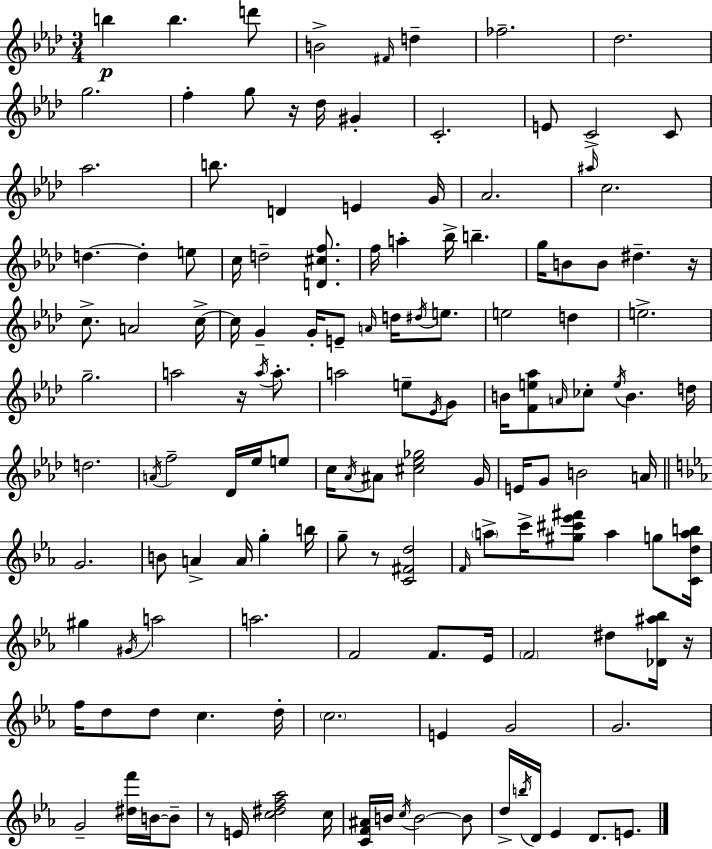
X:1
T:
M:3/4
L:1/8
K:Fm
!p!=b2 =b3 =d' | !accent!=B4 {^F/2} !tenuto!=d2 | !tenuto!_f6 | d6 |
g6 | .f2 g z/2 d/2 .^G2 | .C6 | =E !accent!C4 C |
a6 | =b3/2 =D2 =E2 G/2 | A6 | {^a/2} c6 |
=d3- .=d2 =e | c/2 !tenuto!=d4 [=D^cf]3/2 | f/2 .=a2 !accent!b/2 !tenuto!=b3 | g/2 =B =B !tenuto!^d3 z/2 |
!accent!c3/2 =A4 !accent!c/2- | c/2 !tenuto!G2 .G/2 !tenuto!=E {=A/2} =d/2 {/^d/2} =e3/2 | =e4 =d2 | !accent!=e6 |
!tenuto!g6 | =a4 z/2 {/=a/2} .=a3/2 | =a4 !tenuto!=e {/_E/2} G | =B/2 [F=ea] {=A/2} ._c {/=e/2} =B3 =d/2 |
=d6 | {/=A/2} !tenuto!f4 D/2 e/2 =e | c/2 {/A/2} ^A [^ce_g]4 =G/2 | =E/2 G =B4 =A/2 ||
K:Cm
G6 | =B !accent!=A2 =A/2 .g2 =b/2 | !tenuto!g z [C^Fd]4 | {F/2} !accent!=a !accent!c'/2 [^g^c'e'^f'] =a2 =g [=Cd=a=b]/2 |
^g2 {/^G/2} =a4 | =a6 | F4 F3/2 E/2 | F4 ^d [_D^ab]/2 z/2 |
f/2 d d c3 .d/2 | c6 | =E2 G4 | G6 |
!tenuto!G4 [^df']/2 =B/2- !tenuto!=B | z =E/2 [c^dfa]4 c/2 | [CF^A]/2 =B/2 {/c/2} =B4- =B | !accent!d/2 {/=b/2} D/2 E2 D3/2 =E3/2 |]